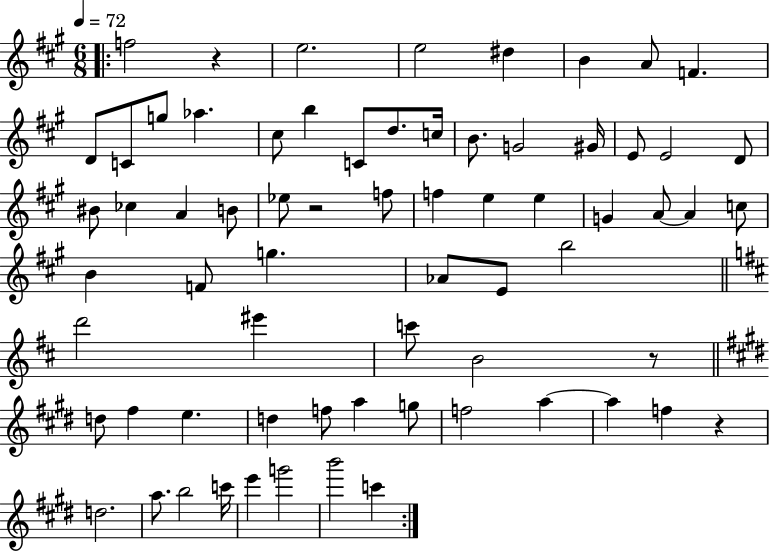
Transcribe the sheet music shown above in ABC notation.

X:1
T:
M:6/8
L:1/8
Q:1/4=72
K:A
|: =f4 z2 | e6 | e4 ^d2 | B2 A =F3 |
D =C =g _a3 | c b2 =C d3/2 =c/2 | B3/2 =G4 ^G/2 | E E4 D |
^B _c2 A2 =B | _e z4 =f | =f2 e2 e2 | =G2 A- A2 =c |
B2 =F =g3 | _A E b4 ||
K:D
d'4 ^e'2 | =c' B4 z ||
K:E
=d f2 e3 | =d2 =f a2 =g | =f4 a2- | a2 =f2 z2 |
=d6 | a3/2 b4 =c'/2 | e'2 =g'4 | b'4 =c'2 :|